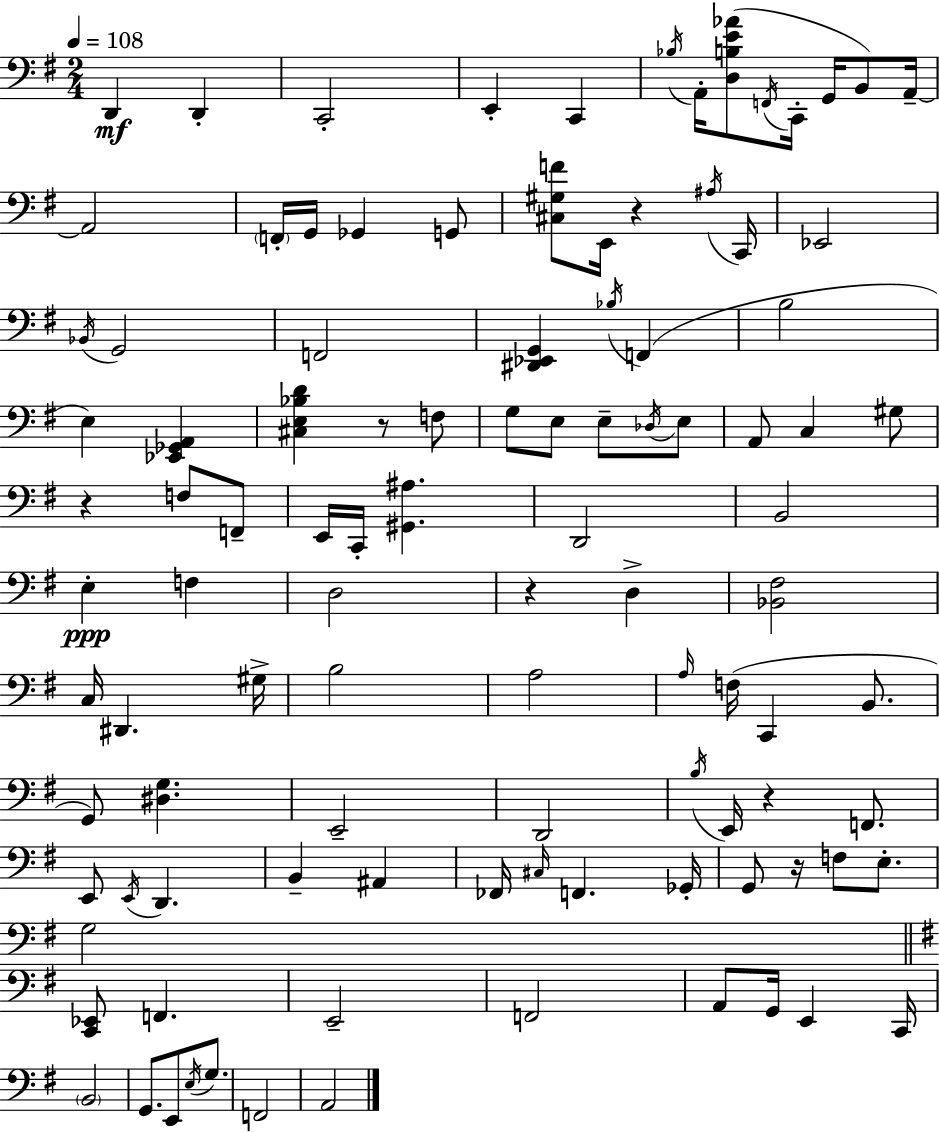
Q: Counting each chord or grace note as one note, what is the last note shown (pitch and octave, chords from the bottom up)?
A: A2